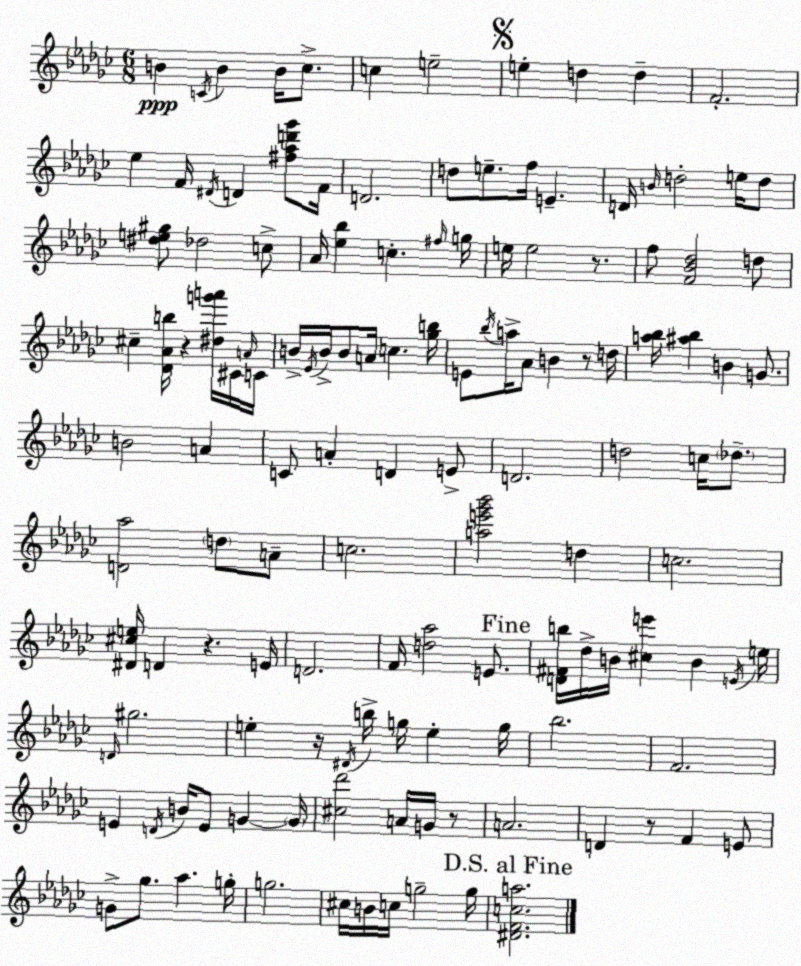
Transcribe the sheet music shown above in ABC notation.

X:1
T:
M:6/8
L:1/8
K:Ebm
!ppp!=B2 {/=C/2} =B2 =B/2 !accent!_c3/2 | =c2 !tenuto!=e4 !segno!| .=e2 =d2 !tenuto!=d2 | .F6 |
e2 F/2 {/^D/2} =D2 [^fa=d'g'] =F/2 | =D6 | =d !tenuto!=e3/2 f/2 !tenuto!=E3 | =D/2 {=B/2} .=d4 =e/2 =d |
[^d=e^g] _d4 !accent!=c | A/2 [eb]2 .=c3 {^f/2} =g/2 | =e/2 =e4 z3/2 | f [FBd]4 =d |
!tenuto!^c2 [DA=b]/2 z2 [^d=g'=a']/2 ^C/2 {=A/2} =C/2 | !accent!=B/2 {/E/2} !accent!=B/2 =B =A/2 =c3 [g=b]/2 | =E {/b/2} !accent!=a/2 _A =B2 z =d/2 | [=ab]/2 [^ab]2 =B2 =G3/2 |
=B4 =A2 | =C .=A2 =D2 !accent!=E | =D6 | =d4 =c/2 !tenuto!_d3/2 |
[=Da]4 =d !tenuto!=A | =c6 | [=a=e'g'b']4 =d2 | =c6 |
[^D^c=e]/2 =D2 z3 =E/2 | =D6 | F/2 [=da]4 =E3/2 "^Fine"| [=D^F=b]/2 !accent!_d/2 =B/2 [^c=e']2 =B2 {/=E/2} =e/2 |
{=D/2} ^g6 | .=e2 z/2 {/^D/2} !accent!=b/2 =g/2 .=e2 =g/2 | b6 | F6 |
=E2 {/=D/2} =B/2 =E =G2- =G/2 | [^cd']4 =A/2 =G/2 z | =A6 | =D2 z F2 =E |
!accent!=G _g3/2 a3 .=g/2 | =g6 | ^c/2 =B/2 =c/2 !tenuto!=g4 =g/2 | [^DF=c=a]6 "^D.S. al Fine"|]